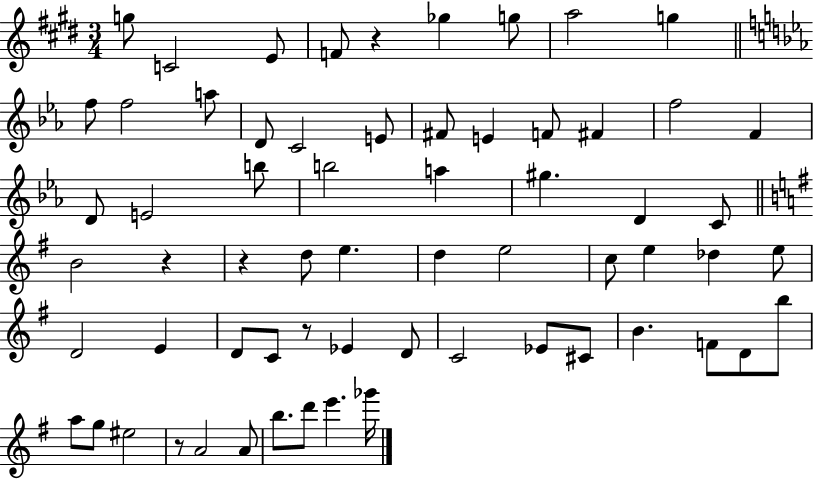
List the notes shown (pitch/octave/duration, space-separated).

G5/e C4/h E4/e F4/e R/q Gb5/q G5/e A5/h G5/q F5/e F5/h A5/e D4/e C4/h E4/e F#4/e E4/q F4/e F#4/q F5/h F4/q D4/e E4/h B5/e B5/h A5/q G#5/q. D4/q C4/e B4/h R/q R/q D5/e E5/q. D5/q E5/h C5/e E5/q Db5/q E5/e D4/h E4/q D4/e C4/e R/e Eb4/q D4/e C4/h Eb4/e C#4/e B4/q. F4/e D4/e B5/e A5/e G5/e E#5/h R/e A4/h A4/e B5/e. D6/e E6/q. Gb6/s